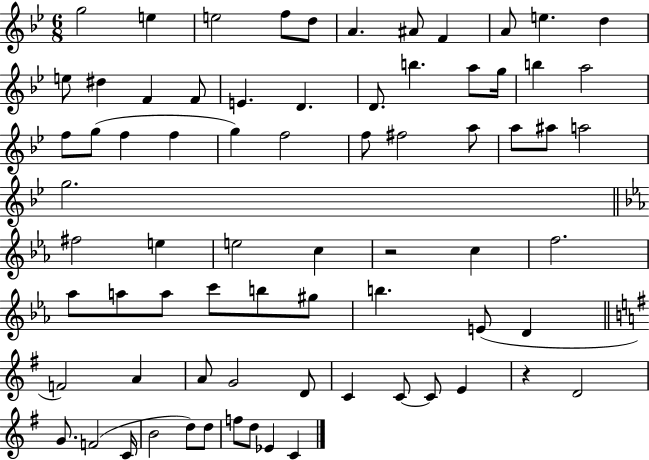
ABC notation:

X:1
T:
M:6/8
L:1/8
K:Bb
g4 =e2 | =e4 f d | A3 ^A F2 | A =e3 d2 |
=e ^d2 F2 F | =E3 D3 | D3/2 =b3 a g/2 | =b2 a4 |
f (g f2 f2 | g2) f4 | f ^f4 a | a ^a =a4 |
g6 ||
K:Cm
^f4 =e2 | =e4 c2 | z4 c2 | f6 |
a =a =a c' =b ^g | =b3 (=E D2 ||
K:G
=F4) A2 | A G4 D | C2 C- C E2 | z2 D4 |
G3/2 (=F4 C/2 | B4 d) d | =f d _E2 C2 |]